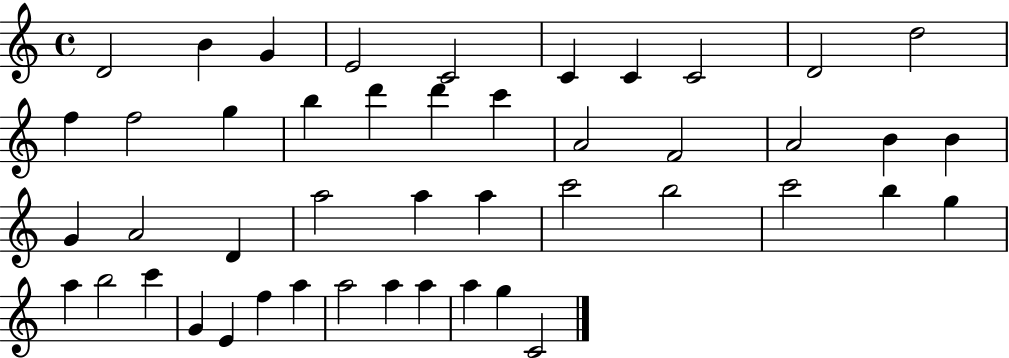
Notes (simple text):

D4/h B4/q G4/q E4/h C4/h C4/q C4/q C4/h D4/h D5/h F5/q F5/h G5/q B5/q D6/q D6/q C6/q A4/h F4/h A4/h B4/q B4/q G4/q A4/h D4/q A5/h A5/q A5/q C6/h B5/h C6/h B5/q G5/q A5/q B5/h C6/q G4/q E4/q F5/q A5/q A5/h A5/q A5/q A5/q G5/q C4/h